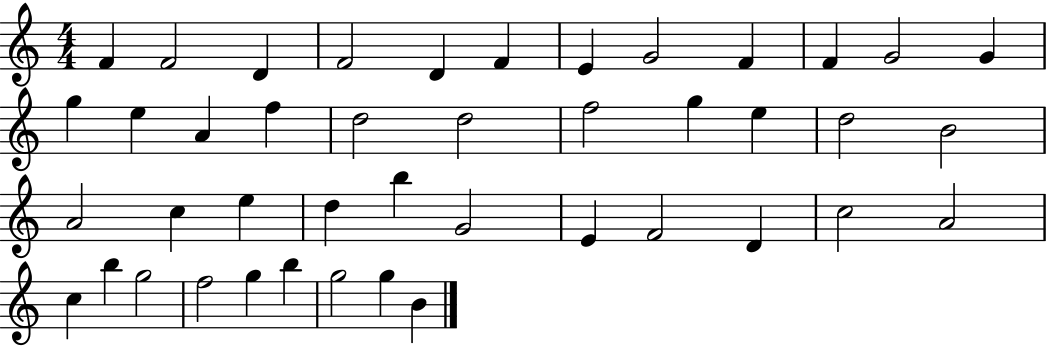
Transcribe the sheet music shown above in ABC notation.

X:1
T:
M:4/4
L:1/8
K:C
F2 F4 D2 | F4 D2 F2 | E2 G4 F2 | F2 G4 G2 |
g2 e2 A2 f2 | d4 d4 | f4 g2 e2 | d4 B4 |
A4 c2 e2 | d2 b2 G4 | E2 F4 D2 | c4 A4 |
c2 b2 g4 | f4 g2 b2 | g4 g2 B2 |]